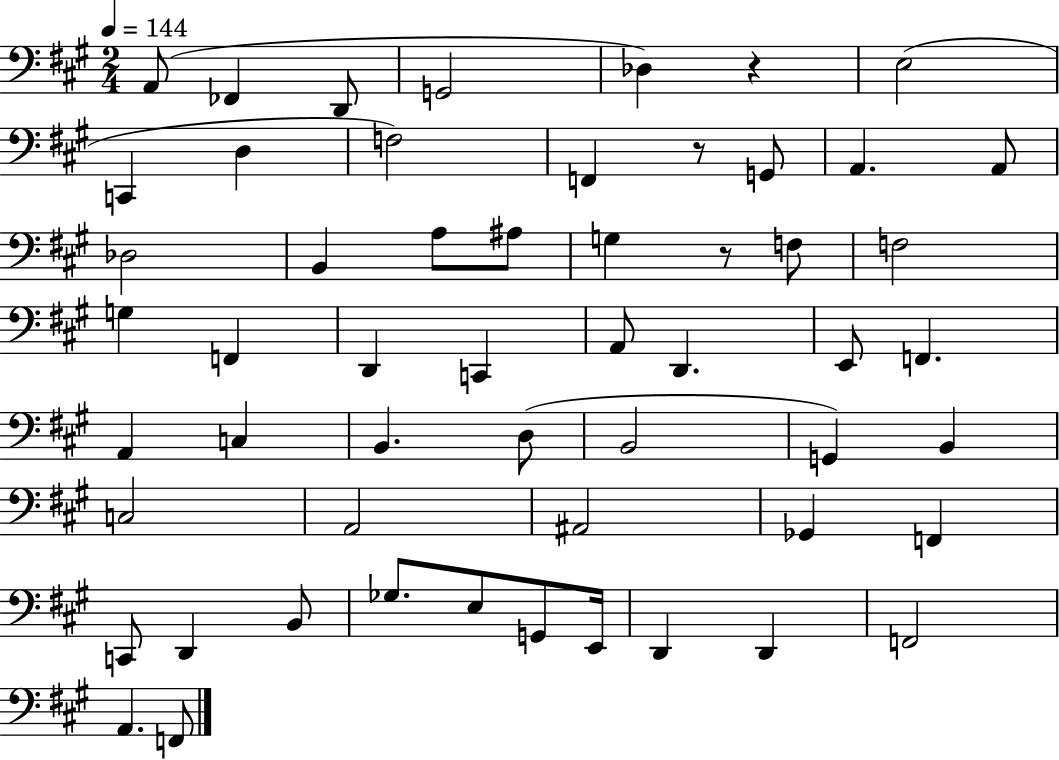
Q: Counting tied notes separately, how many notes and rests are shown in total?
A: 55